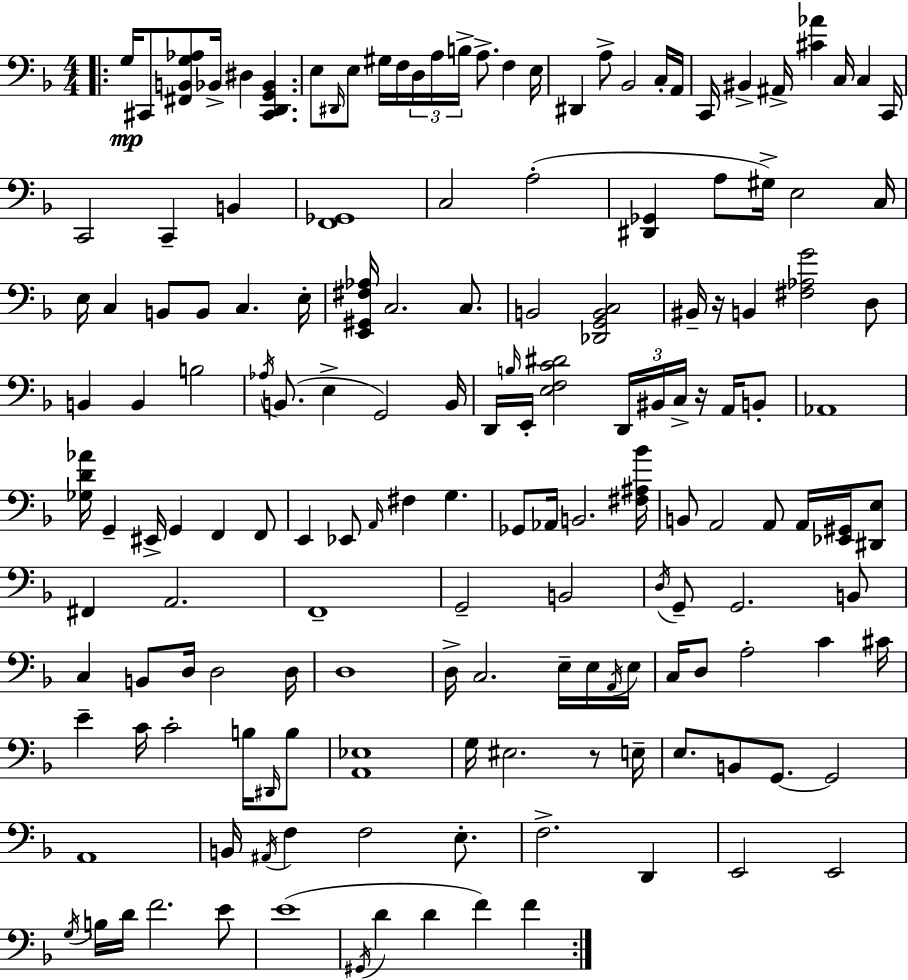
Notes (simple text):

G3/s C#2/e [F#2,B2,G3,Ab3]/e Bb2/s D#3/q [C#2,D2,G2,Bb2]/q. E3/e {D#2/s} E3/e G#3/s F3/s 3(D3/s A3/s B3/s) A3/e. F3/q E3/s D#2/q A3/e Bb2/h C3/s A2/s C2/s B#2/q A#2/s [C#4,Ab4]/q C3/s C3/q C2/s C2/h C2/q B2/q [F2,Gb2]/w C3/h A3/h [D#2,Gb2]/q A3/e G#3/s E3/h C3/s E3/s C3/q B2/e B2/e C3/q. E3/s [E2,G#2,F#3,Ab3]/s C3/h. C3/e. B2/h [Db2,G2,B2,C3]/h B#2/s R/s B2/q [F#3,Ab3,G4]/h D3/e B2/q B2/q B3/h {Ab3/s} B2/e. E3/q G2/h B2/s D2/s {B3/s} E2/s [E3,F3,C4,D#4]/h 3(D2/s B#2/s C3/s) R/s A2/s B2/e Ab2/w [Gb3,D4,Ab4]/s G2/q E#2/s G2/q F2/q F2/e E2/q Eb2/e {A2/s} F#3/q G3/q. Gb2/e Ab2/s B2/h. [F#3,A#3,Bb4]/s B2/e A2/h A2/e A2/s [Eb2,G#2]/s [D#2,E3]/e F#2/q A2/h. F2/w G2/h B2/h {D3/s} G2/e G2/h. B2/e C3/q B2/e D3/s D3/h D3/s D3/w D3/s C3/h. E3/s E3/s {A2/s} E3/s C3/s D3/e A3/h C4/q C#4/s E4/q C4/s C4/h B3/s {D#2/s} B3/e [A2,Eb3]/w G3/s E#3/h. R/e E3/s E3/e. B2/e G2/e. G2/h A2/w B2/s {A#2/s} F3/q F3/h E3/e. F3/h. D2/q E2/h E2/h {G3/s} B3/s D4/s F4/h. E4/e E4/w {G#2/s} D4/q D4/q F4/q F4/q